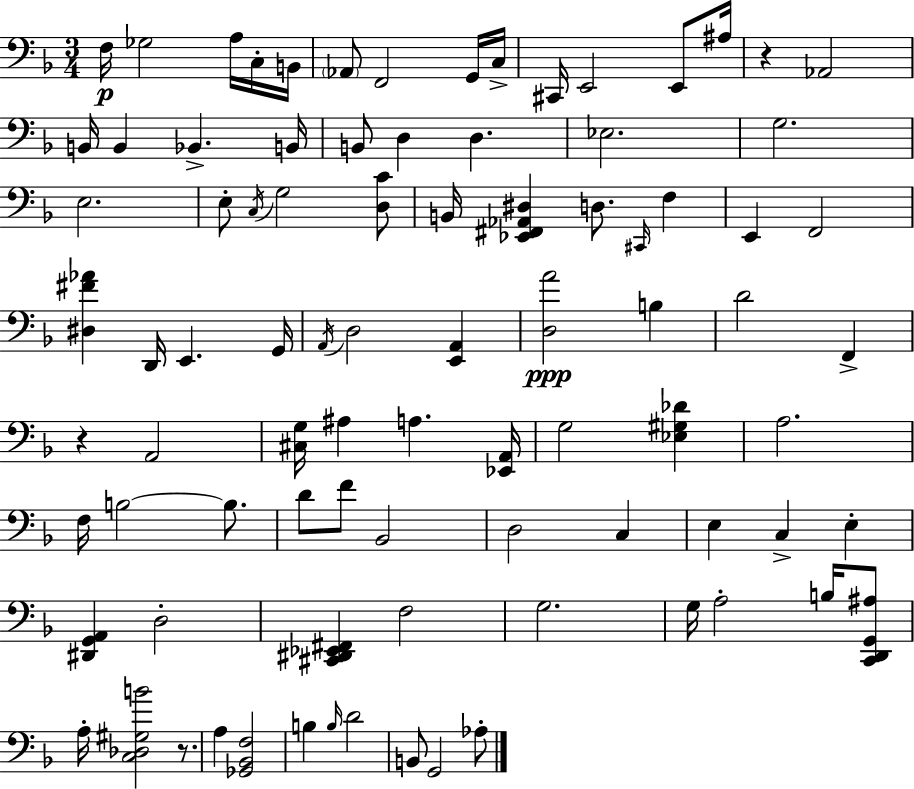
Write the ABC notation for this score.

X:1
T:
M:3/4
L:1/8
K:F clef=bass
!p!F,/2 _G,4 A,/2 .C,/2 =B,,/2 | _A,, F,,4 G,,/2 !accent!C,/2 | ^C,,/2 E,,4 E,, ^A,/2 | z2 _A,,4 |
=B,,/2 =B,,2 !accent!_B,,3 =B,,/2 | =B,, D,2 D,3 | _E,6 | G,6 |
E,6 | .E, {/C,/2} G,4 [D,C] | =B,,/2 [_E,,^F,,_A,,^D,]2 =D,3/2 {^C,,/2} =F,2 | E,,2 F,,4 |
[^D,^F_A]2 =D,,/2 E,,3 G,,/2 | {/A,,/2} D,4 [E,,A,,]2 | !ppp![D,A]4 =B,2 | D4 !accent!F,,2 |
z2 A,,4 | [^C,G,]/2 ^A,2 =A,3 [_E,,=A,,]/2 | G,4 [_E,^G,_D]2 | A,6 |
F,/2 =B,4- =B,3/2 | D F B,,4 | D,4 C,2 | E,2 !accent!C,2 .E,2 |
[^D,,G,,A,,]2 .=D,4 | [^C,,^D,,_E,,^F,,]2 =F,4 | G,6 | G,/2 .A,4 =B,/2 [C,,D,,G,,^A,] |
.A,/2 [C,_D,^G,=B]4 z3/2 | A,2 [_G,,B,,F,]4 | =B,2 {=B,/2} D4 | =B,, G,,4 ._A, |]